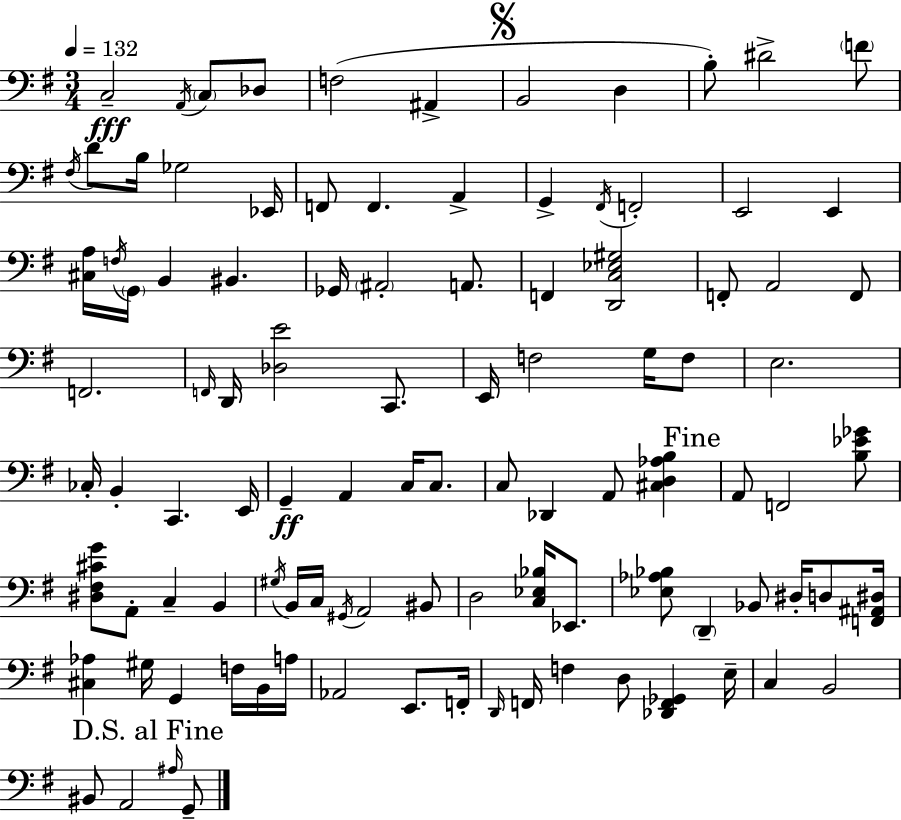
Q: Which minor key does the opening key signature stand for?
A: E minor